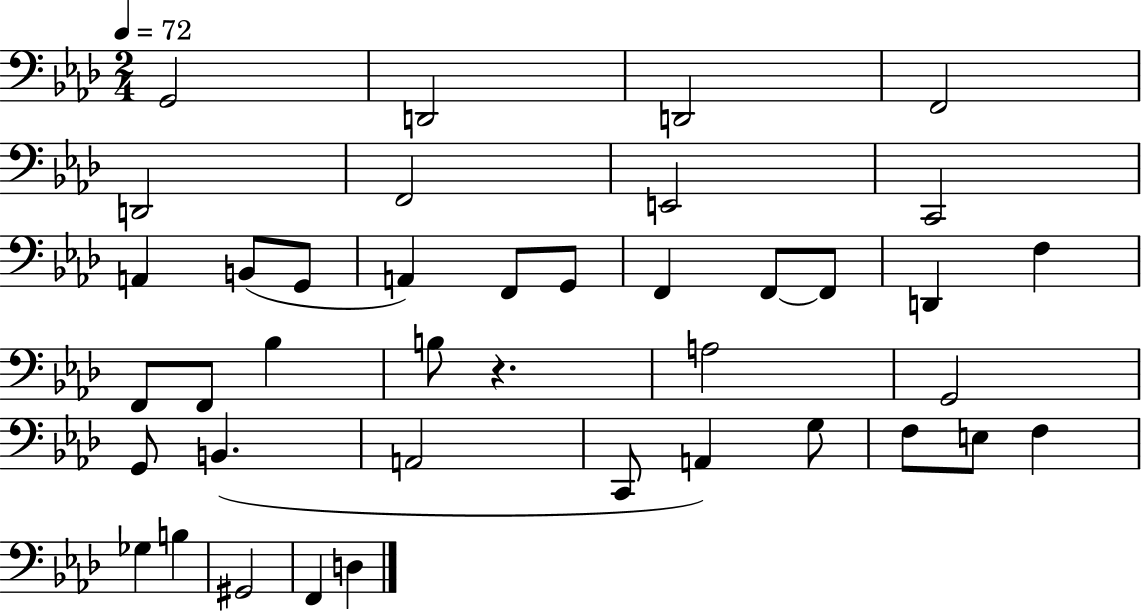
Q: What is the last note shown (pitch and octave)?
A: D3